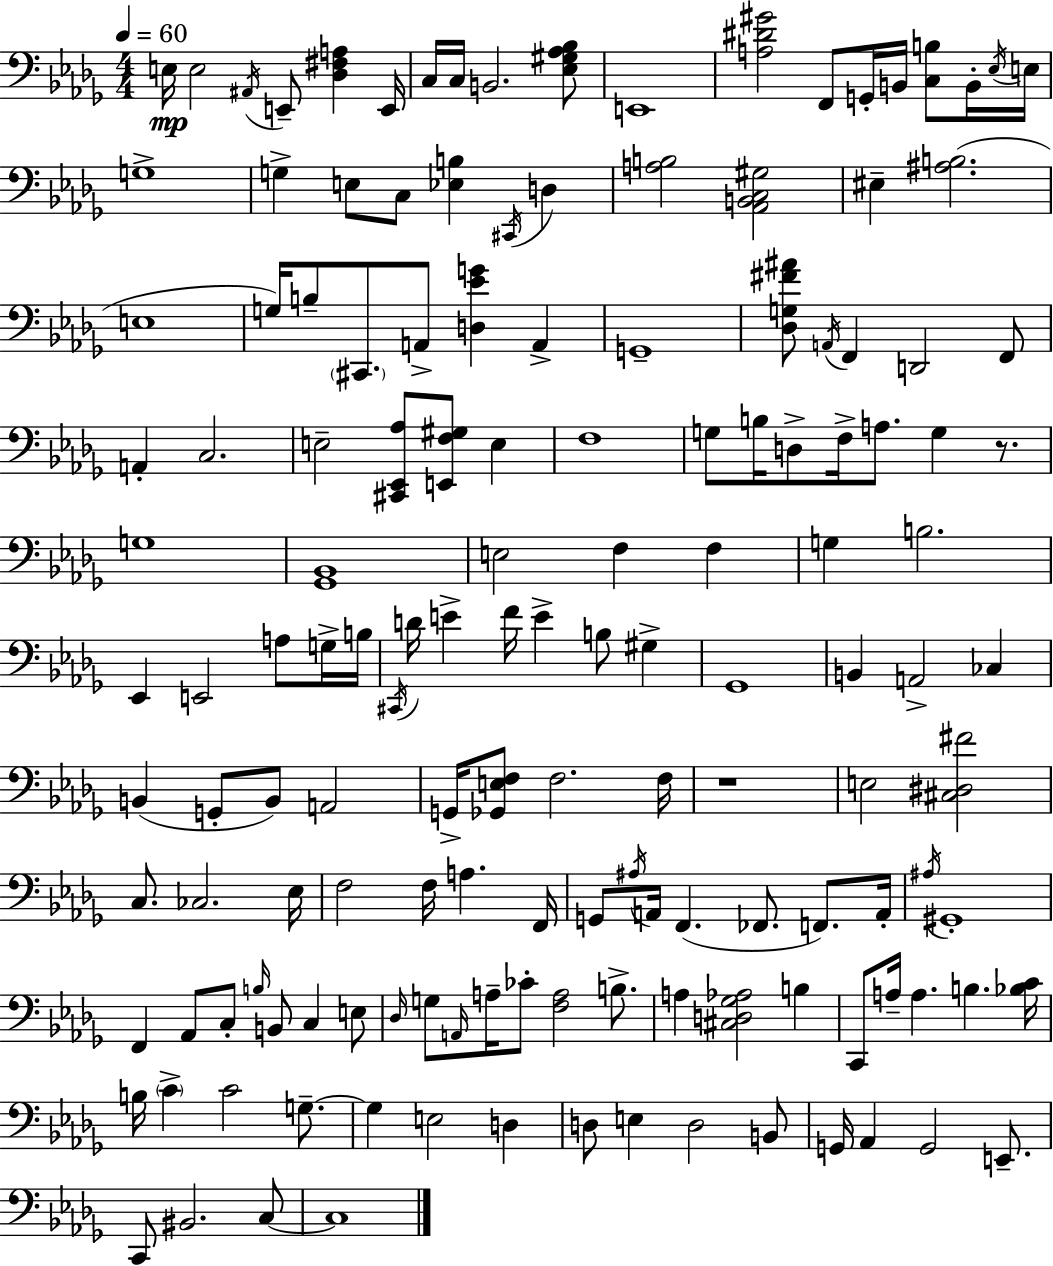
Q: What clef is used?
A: bass